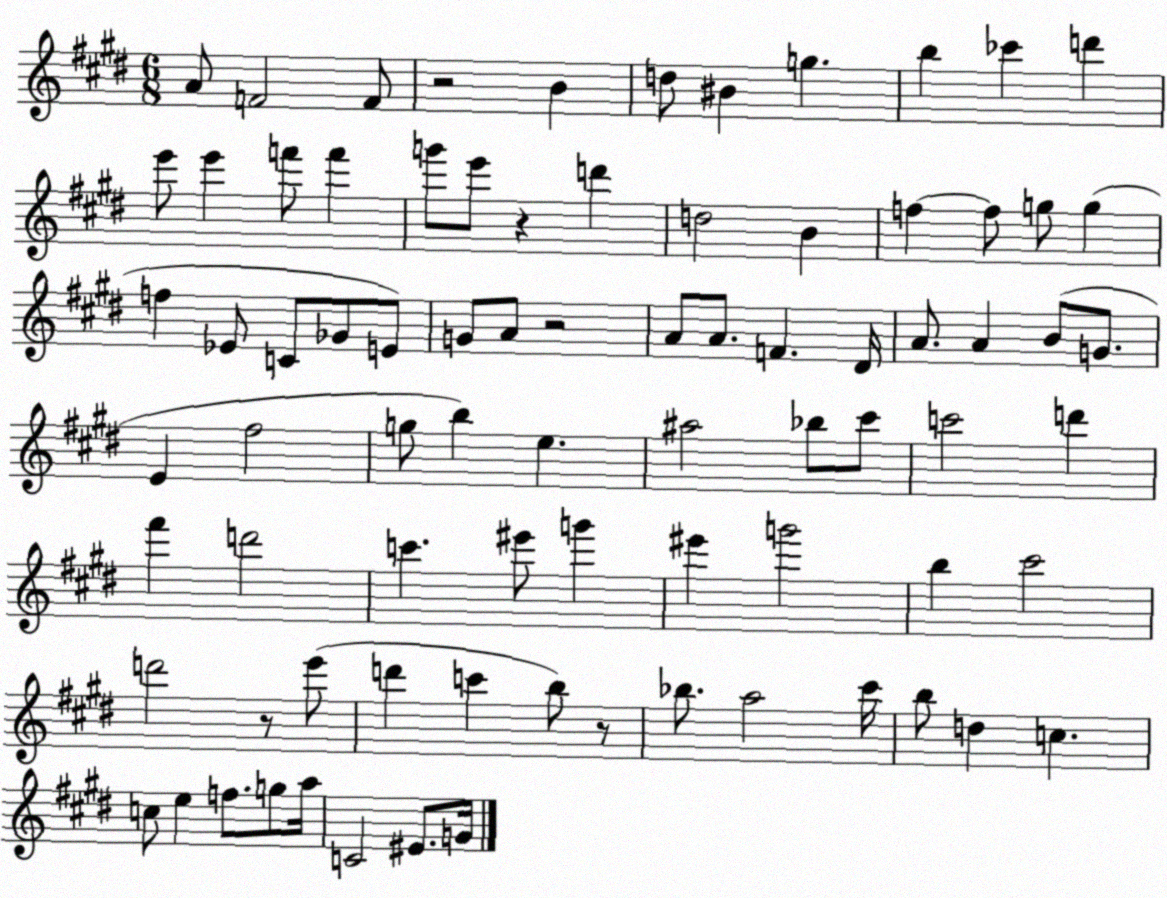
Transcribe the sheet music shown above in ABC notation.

X:1
T:
M:6/8
L:1/8
K:E
A =F4 =F | z4 B2 | =d ^B2 =g3 | b2 _c'2 =d'2 |
e' e'2 =f' =f'2 | =g' e' z2 =d'2 | =d4 B2 | =f2- =f =g (=g2 |
=f2 _E =C _G =E) | =G A z4 | A A3/2 =F3 D/2 | A3/2 A2 (B =G3/2 |
E2 f4 | =g b2) e3 | ^a4 _b c' | =c'4 =d'2 |
f'2 =d'4 | =c'3 ^e' =g'2 | ^e'2 =g'4 | b2 c'4 |
=d'4 z (e' | =d'2 =c'2 b) z | _b3/2 a4 c'/2 | b =d2 =c3 |
=c e2 =f3/2 =g a/2 | =C4 ^E3/2 =G/2 |]